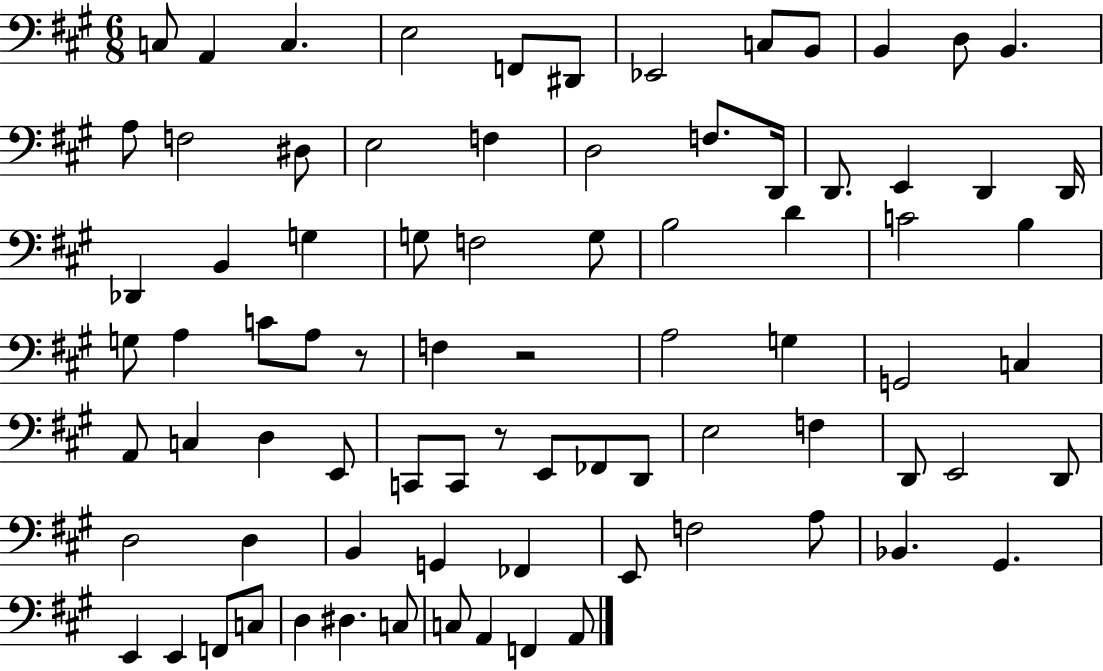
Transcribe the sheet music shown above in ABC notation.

X:1
T:
M:6/8
L:1/8
K:A clef=bass
=C, A,,2 =C,3 | E,4 =F,, ^D,, | _E,,4 =C, B,, | B,,2 D, B,,3 |
A, =F,4 ^D, | E,4 =F,2 | D,4 =F,3/2 D,,/2 | D,,3/2 E,,2 D,,2 D,,/2 |
_D,,2 B,,2 =G,2 | =G, =F,4 =G, | B,4 D2 | =C4 B,2 |
=G, A,2 =C A, z | =F,2 z4 | A,4 =G,2 | =G,,4 =C,2 |
A,, =C,2 D,2 E,, | =C,, =C,, z E,, _F,, D,, | E,4 =F,2 | D,, E,,4 D,, |
D,4 D,2 | B,,2 =G,,2 _F,,2 | E,, =F,4 A, | _B,,3 G,,3 |
E,,2 E,,2 =F,, =C, | D,2 ^D,3 =C, | =C, A,,2 =F,,2 A,, |]